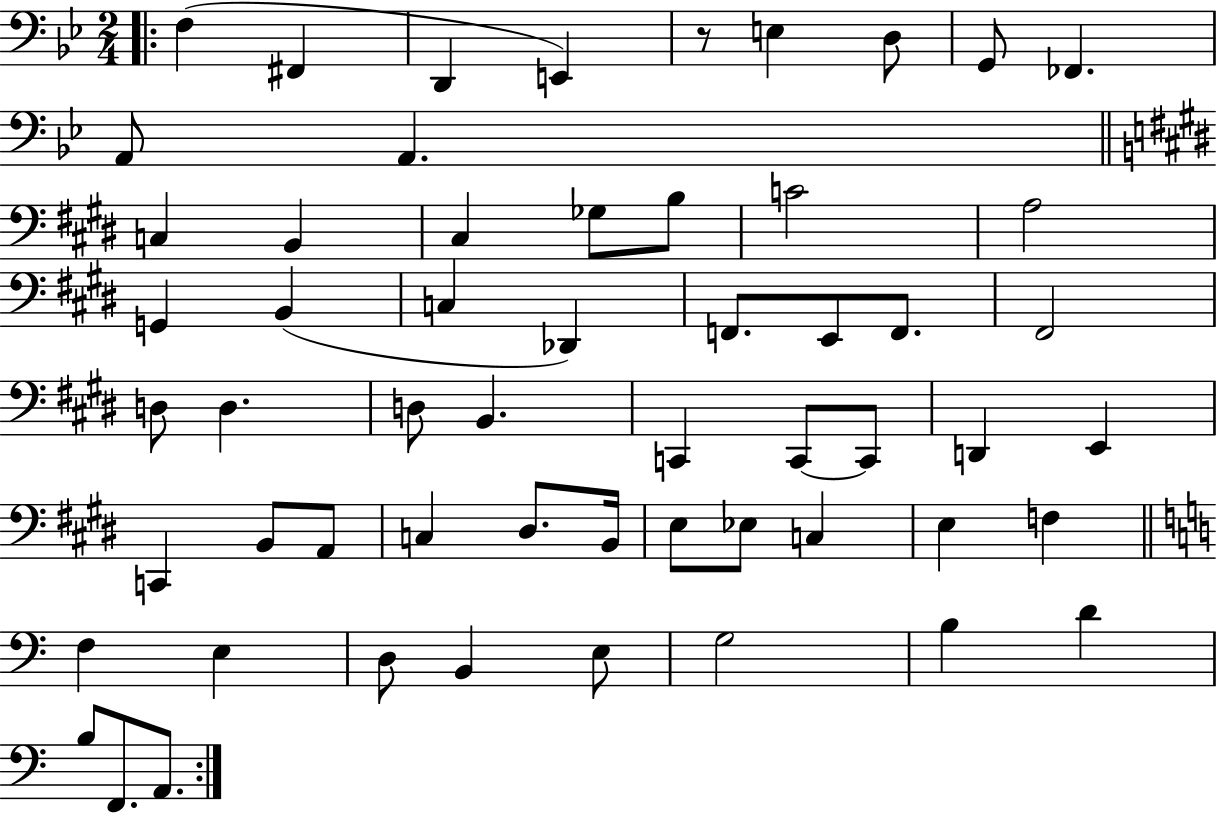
{
  \clef bass
  \numericTimeSignature
  \time 2/4
  \key bes \major
  \repeat volta 2 { \bar ".|:" f4( fis,4 | d,4 e,4) | r8 e4 d8 | g,8 fes,4. | \break a,8 a,4. | \bar "||" \break \key e \major c4 b,4 | cis4 ges8 b8 | c'2 | a2 | \break g,4 b,4( | c4 des,4) | f,8. e,8 f,8. | fis,2 | \break d8 d4. | d8 b,4. | c,4 c,8~ c,8 | d,4 e,4 | \break c,4 b,8 a,8 | c4 dis8. b,16 | e8 ees8 c4 | e4 f4 | \break \bar "||" \break \key c \major f4 e4 | d8 b,4 e8 | g2 | b4 d'4 | \break b8 f,8. a,8. | }
}